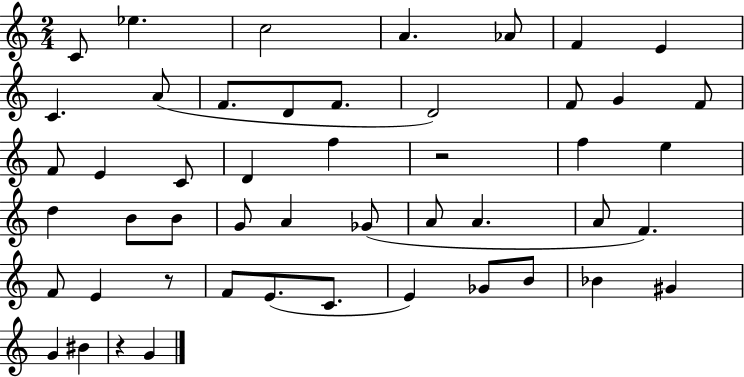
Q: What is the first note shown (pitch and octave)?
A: C4